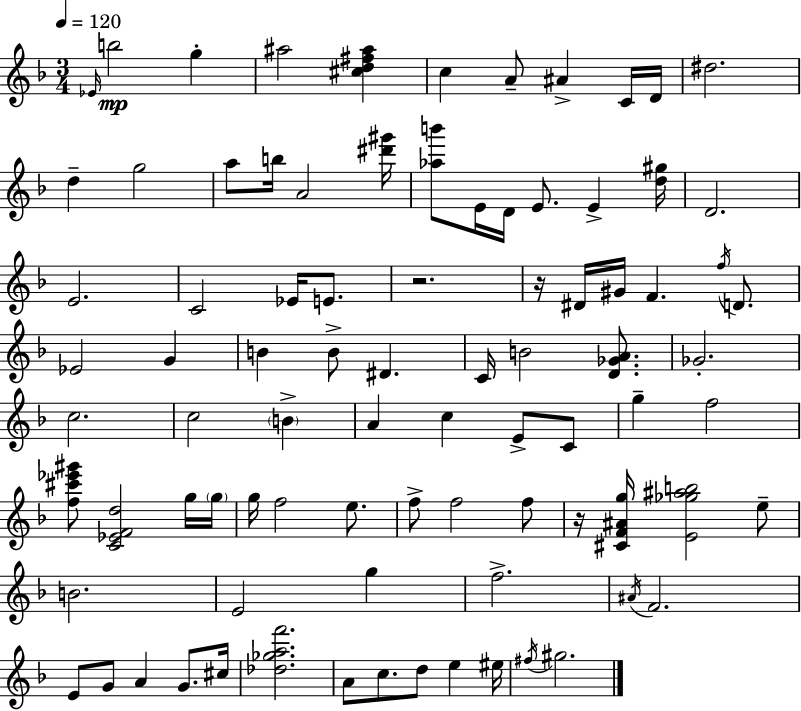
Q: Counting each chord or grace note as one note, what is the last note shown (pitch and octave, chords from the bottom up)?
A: G#5